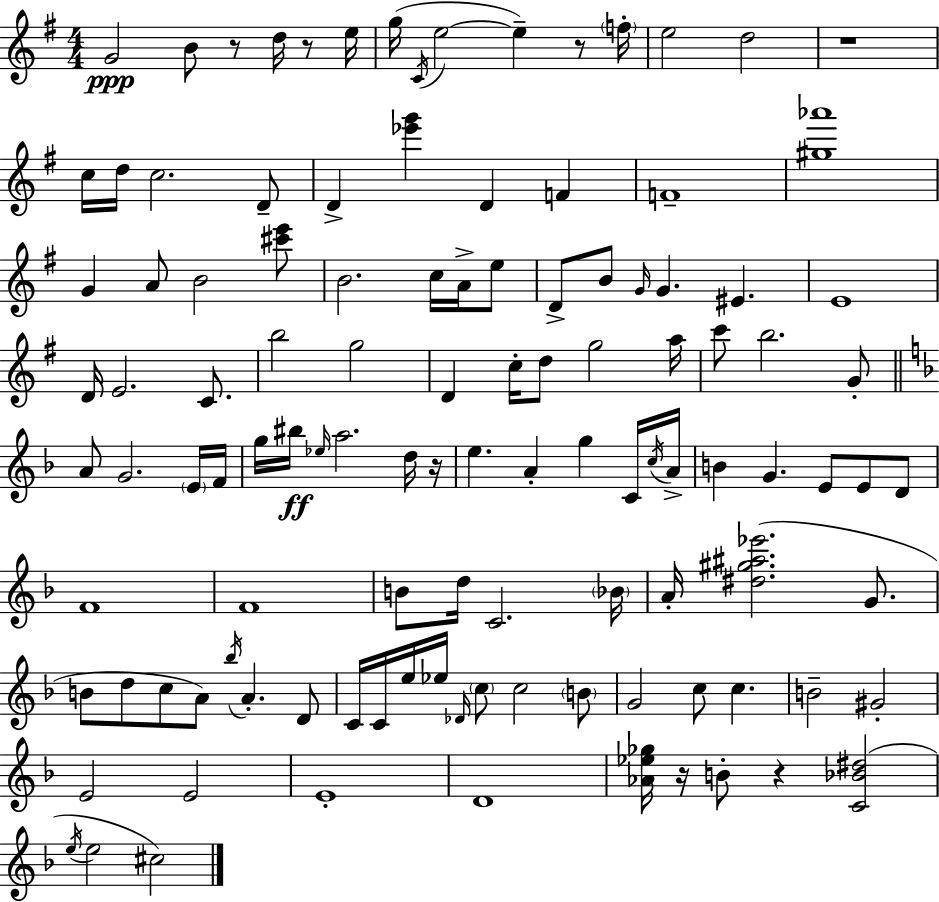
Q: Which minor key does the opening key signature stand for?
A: E minor